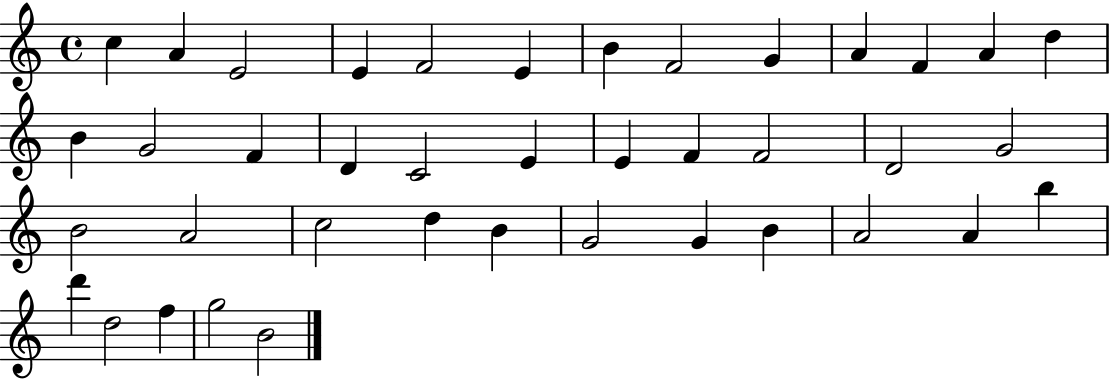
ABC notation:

X:1
T:
M:C
L:1/8
K:C
c2 A2 E4 | E2 F4 E2 | B2 F4 G2 | A2 F2 A2 d2 |
B2 G4 F2 | D2 C4 E2 | E2 F2 F4 | D4 G4 |
B4 A4 | c4 d2 B2 | G4 G2 B2 | A4 A2 b2 |
d'2 d4 f2 | g4 B4 |]